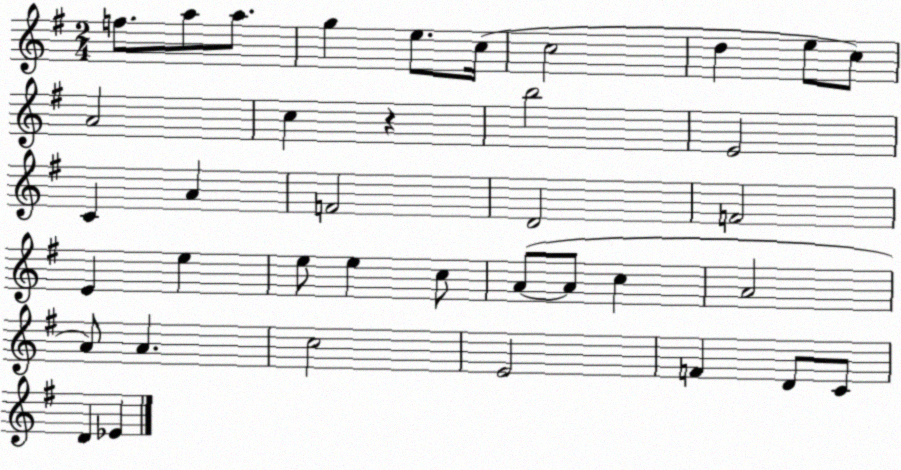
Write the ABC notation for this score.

X:1
T:
M:2/4
L:1/8
K:G
=f3/2 a a3/2 | g2 e3/2 (c/2 | c4 | d2 e c) |
A4 | c2 z2 | b4 | E4 |
C2 A2 | =F4 | D4 | =F4 |
E2 e2 | e e2 c | (A- A c2 | A4 |
A) A3 | c4 | E4 | =F2 D C |
D2 _E2 |]